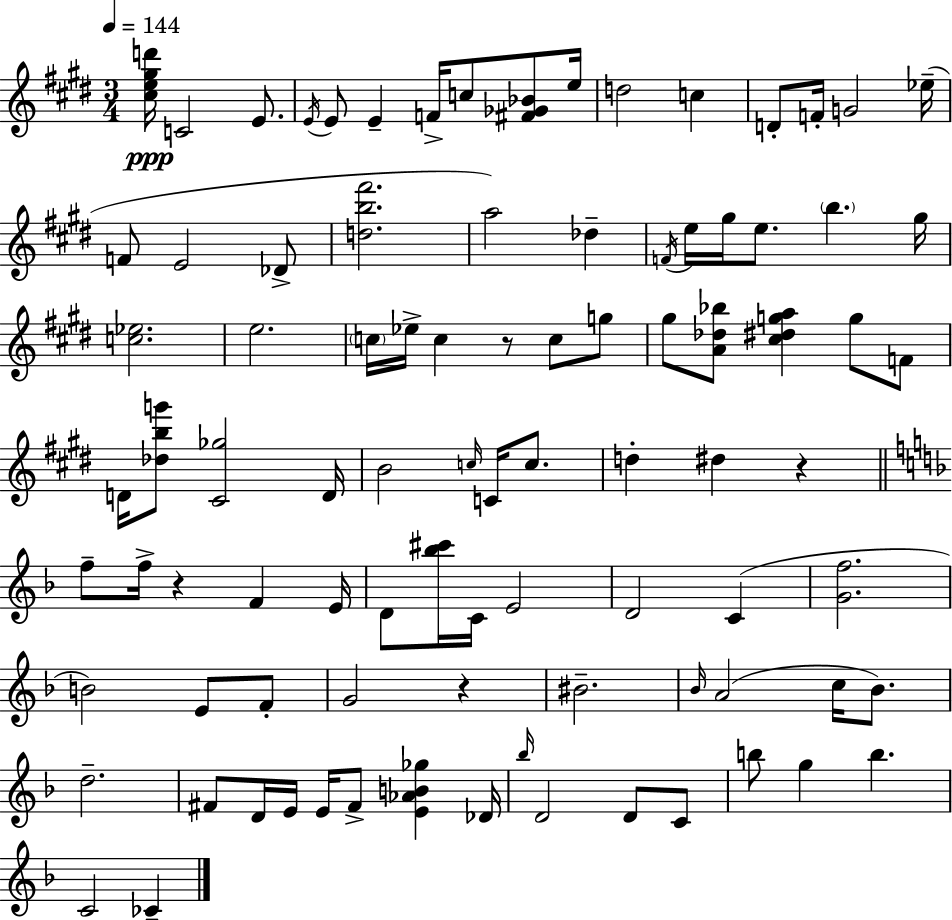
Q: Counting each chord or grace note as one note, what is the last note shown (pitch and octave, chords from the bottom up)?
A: Cb4